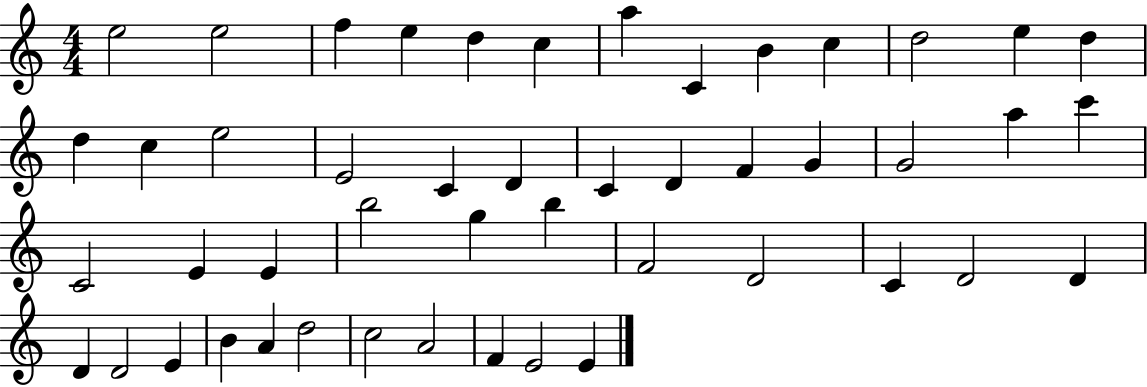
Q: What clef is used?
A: treble